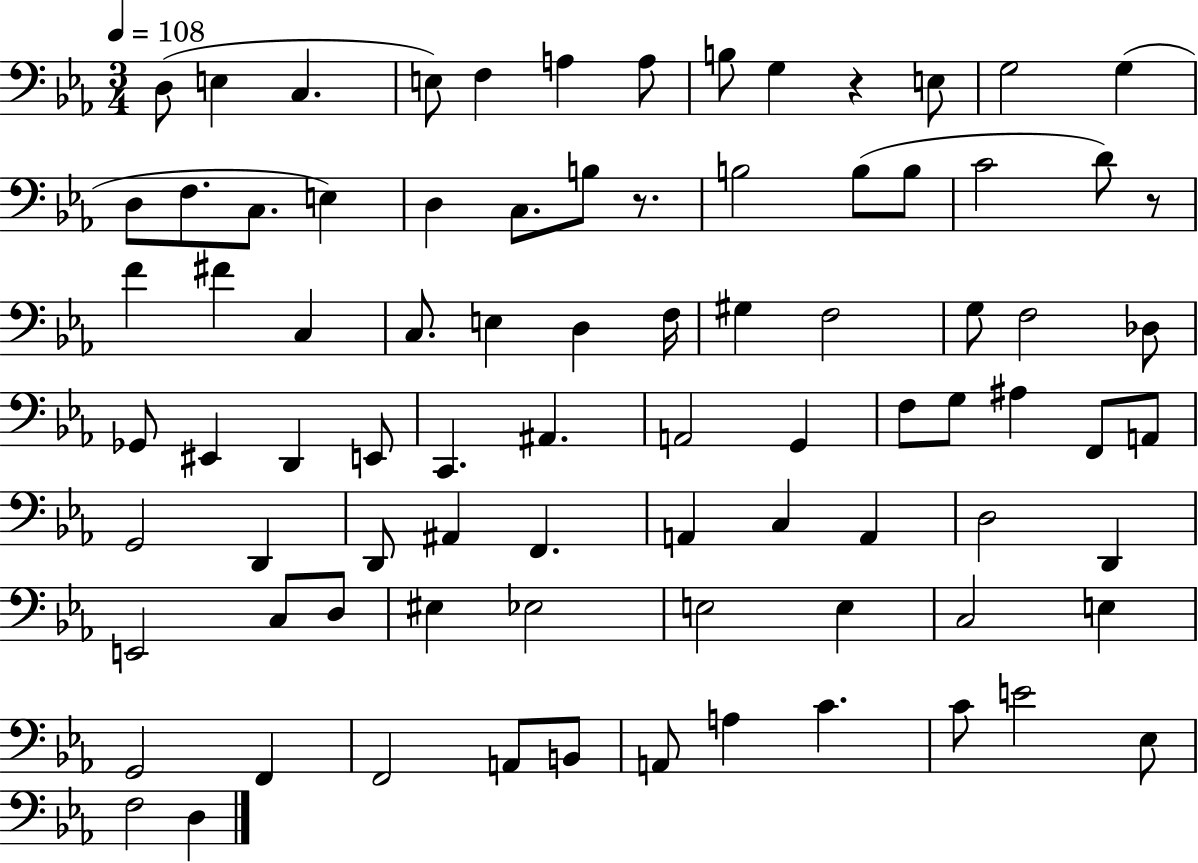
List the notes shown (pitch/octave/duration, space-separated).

D3/e E3/q C3/q. E3/e F3/q A3/q A3/e B3/e G3/q R/q E3/e G3/h G3/q D3/e F3/e. C3/e. E3/q D3/q C3/e. B3/e R/e. B3/h B3/e B3/e C4/h D4/e R/e F4/q F#4/q C3/q C3/e. E3/q D3/q F3/s G#3/q F3/h G3/e F3/h Db3/e Gb2/e E#2/q D2/q E2/e C2/q. A#2/q. A2/h G2/q F3/e G3/e A#3/q F2/e A2/e G2/h D2/q D2/e A#2/q F2/q. A2/q C3/q A2/q D3/h D2/q E2/h C3/e D3/e E#3/q Eb3/h E3/h E3/q C3/h E3/q G2/h F2/q F2/h A2/e B2/e A2/e A3/q C4/q. C4/e E4/h Eb3/e F3/h D3/q